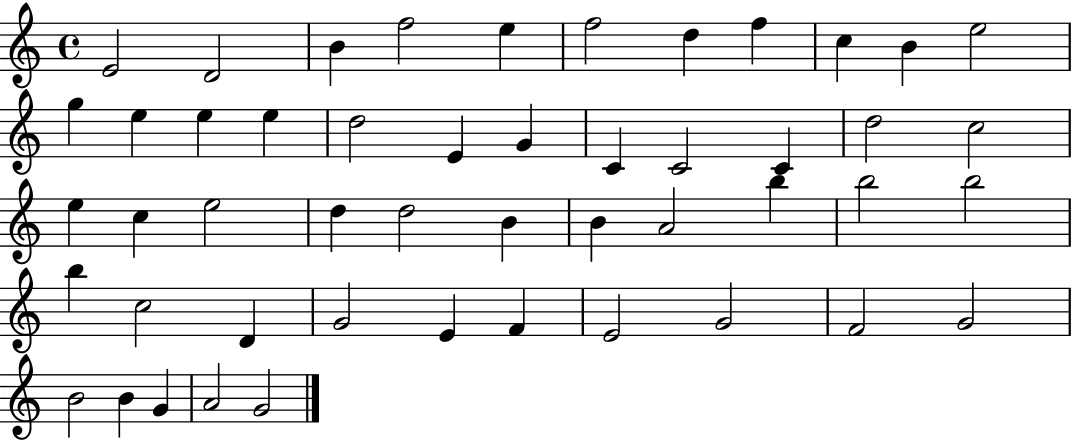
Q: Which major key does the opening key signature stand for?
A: C major